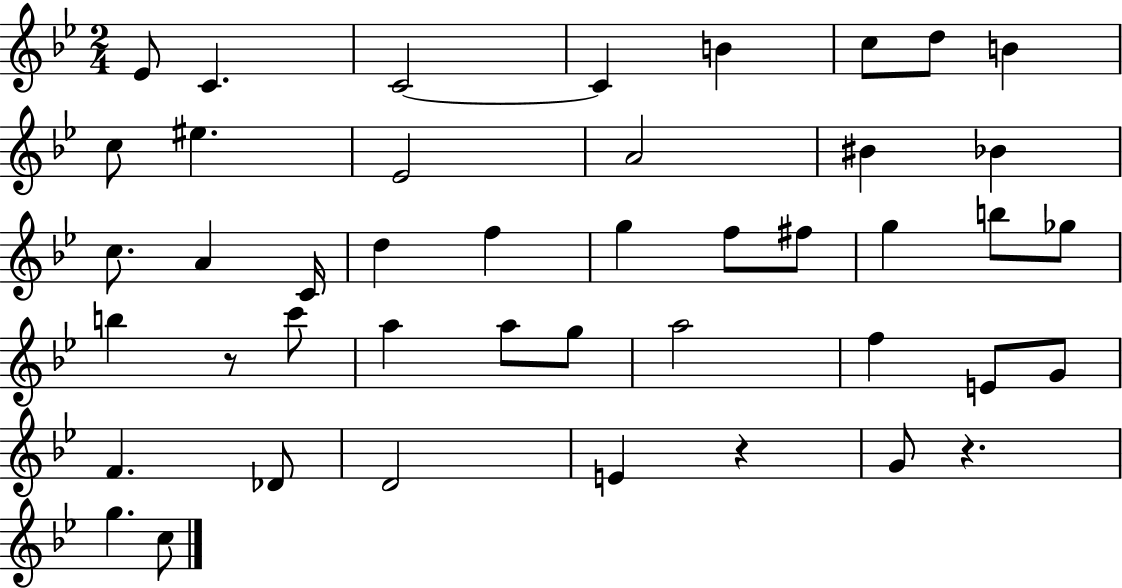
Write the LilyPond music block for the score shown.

{
  \clef treble
  \numericTimeSignature
  \time 2/4
  \key bes \major
  ees'8 c'4. | c'2~ | c'4 b'4 | c''8 d''8 b'4 | \break c''8 eis''4. | ees'2 | a'2 | bis'4 bes'4 | \break c''8. a'4 c'16 | d''4 f''4 | g''4 f''8 fis''8 | g''4 b''8 ges''8 | \break b''4 r8 c'''8 | a''4 a''8 g''8 | a''2 | f''4 e'8 g'8 | \break f'4. des'8 | d'2 | e'4 r4 | g'8 r4. | \break g''4. c''8 | \bar "|."
}